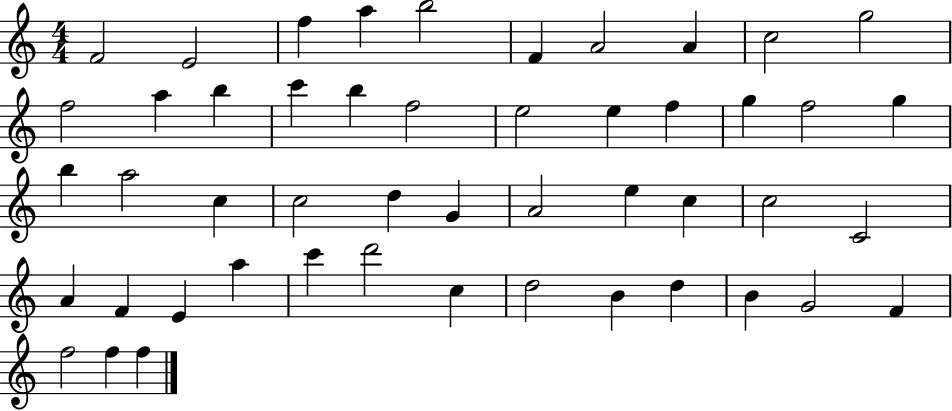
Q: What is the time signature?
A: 4/4